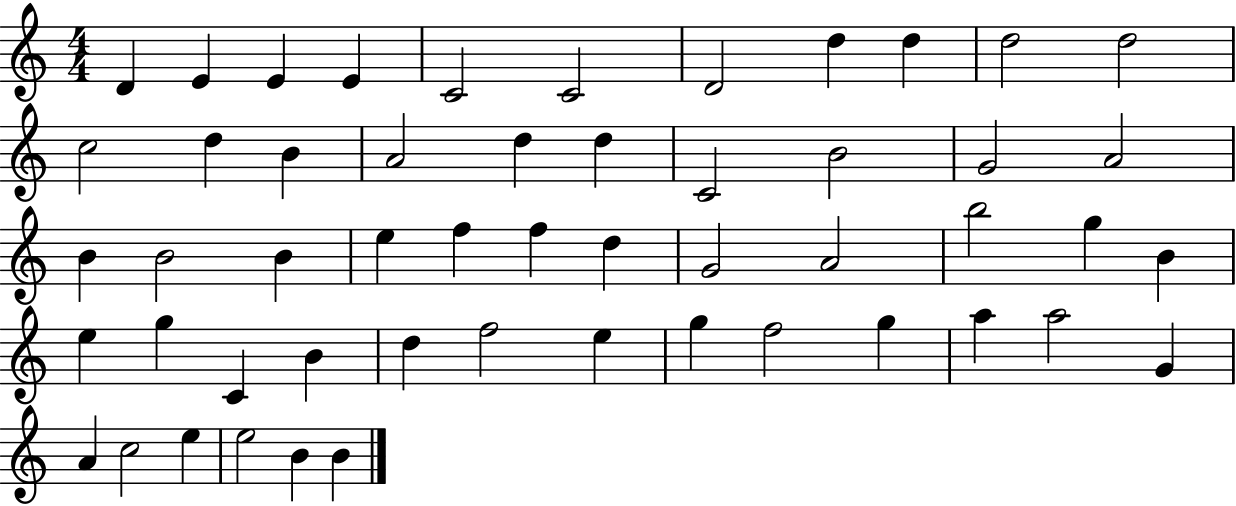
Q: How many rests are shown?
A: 0